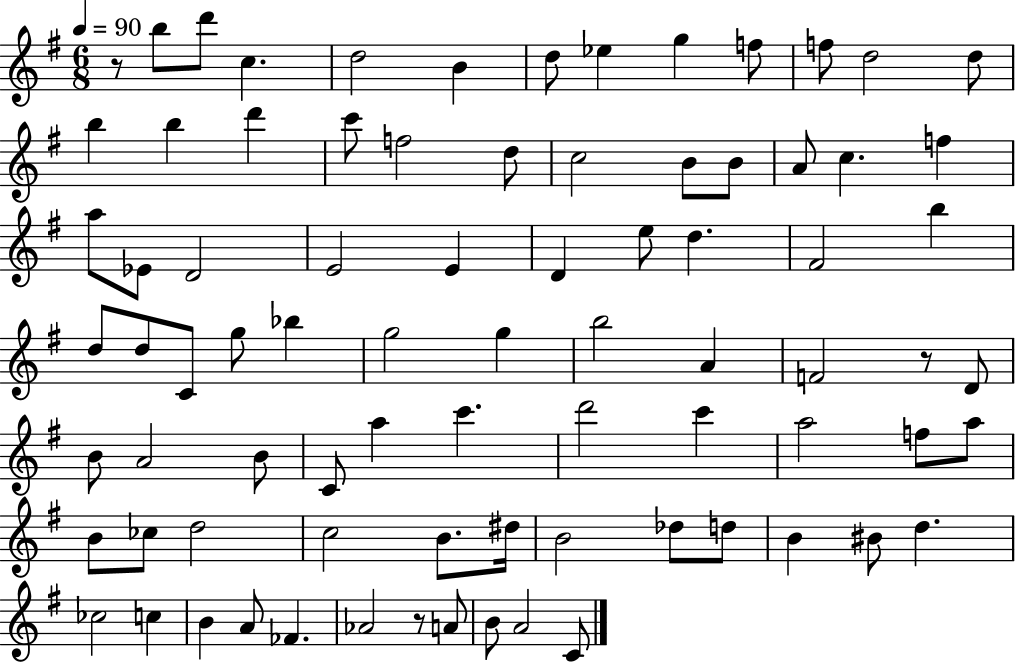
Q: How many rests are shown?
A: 3